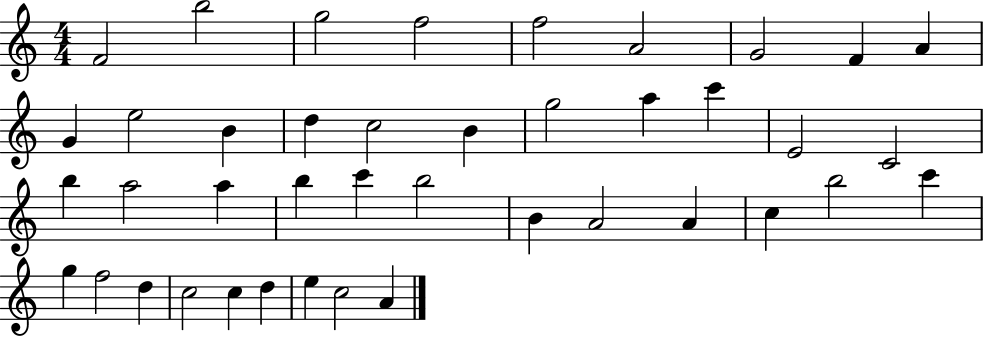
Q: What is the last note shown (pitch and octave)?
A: A4